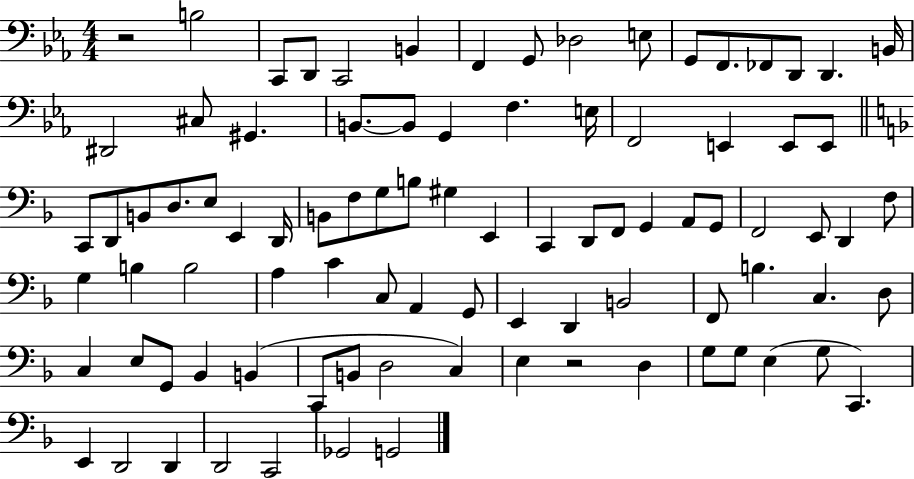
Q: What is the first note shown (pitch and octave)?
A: B3